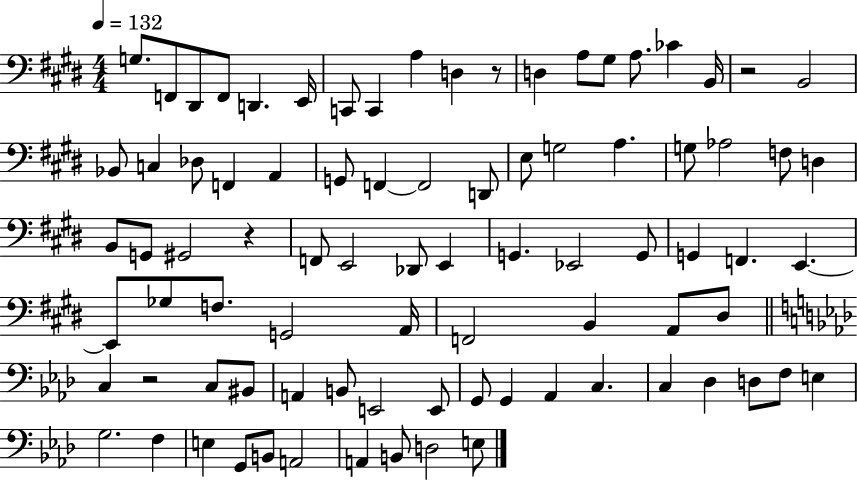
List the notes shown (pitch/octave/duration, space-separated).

G3/e. F2/e D#2/e F2/e D2/q. E2/s C2/e C2/q A3/q D3/q R/e D3/q A3/e G#3/e A3/e. Cb4/q B2/s R/h B2/h Bb2/e C3/q Db3/e F2/q A2/q G2/e F2/q F2/h D2/e E3/e G3/h A3/q. G3/e Ab3/h F3/e D3/q B2/e G2/e G#2/h R/q F2/e E2/h Db2/e E2/q G2/q. Eb2/h G2/e G2/q F2/q. E2/q. E2/e Gb3/e F3/e. G2/h A2/s F2/h B2/q A2/e D#3/e C3/q R/h C3/e B#2/e A2/q B2/e E2/h E2/e G2/e G2/q Ab2/q C3/q. C3/q Db3/q D3/e F3/e E3/q G3/h. F3/q E3/q G2/e B2/e A2/h A2/q B2/e D3/h E3/e